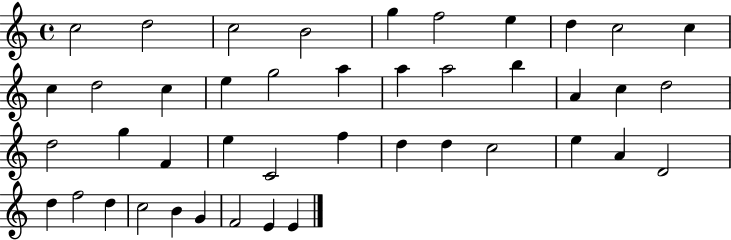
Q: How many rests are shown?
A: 0